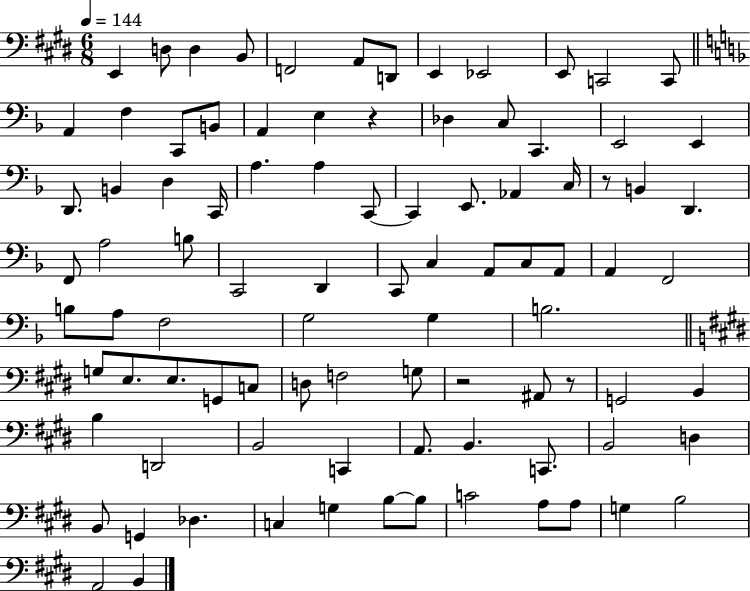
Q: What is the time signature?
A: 6/8